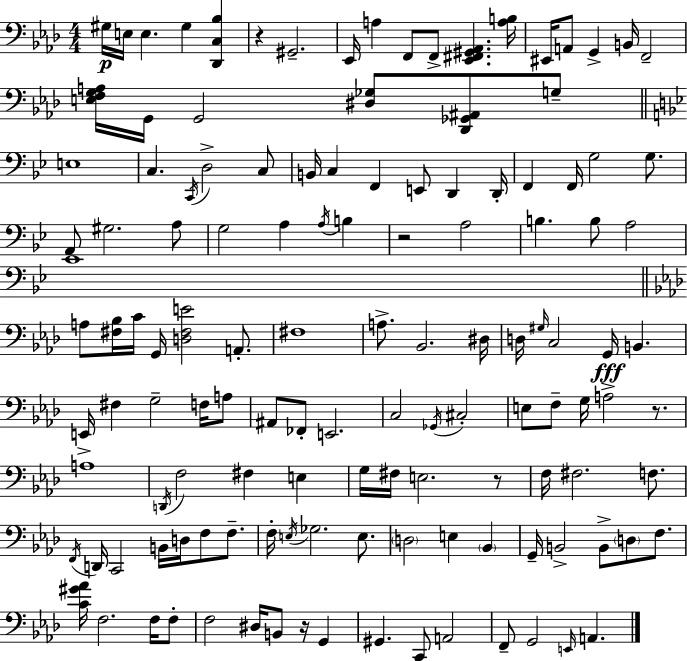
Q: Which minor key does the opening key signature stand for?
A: F minor